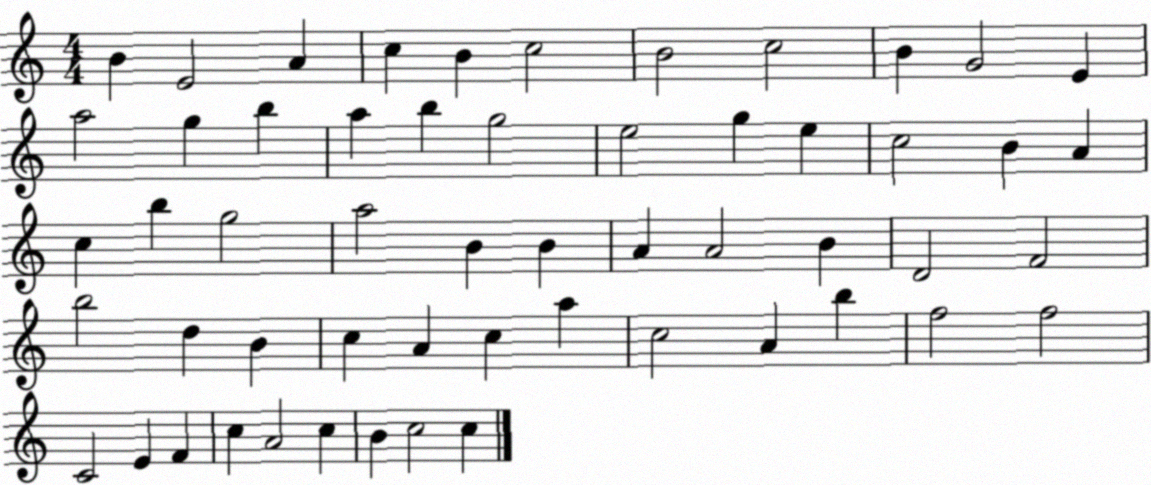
X:1
T:
M:4/4
L:1/8
K:C
B2 E4 A2 | c2 B2 c4 | B4 c4 | B2 G4 E2 |
a4 g2 b2 | a2 b2 g4 | e4 g2 e2 | c4 B2 A2 |
c2 b2 g4 | a4 B2 B2 | A2 A4 B2 | D4 F4 |
b4 d2 B2 | c2 A2 c2 a2 | c4 A2 b2 | f4 f4 |
C4 E2 F2 | c2 A4 c2 | B2 c4 c2 |]